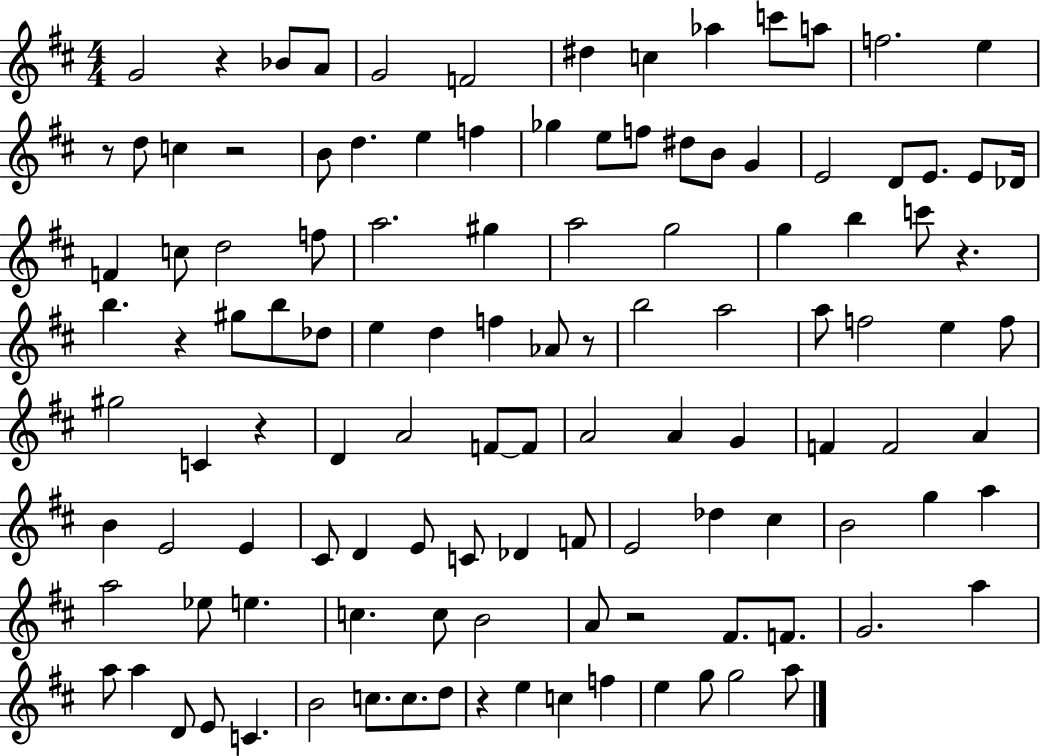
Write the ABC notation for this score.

X:1
T:
M:4/4
L:1/8
K:D
G4 z2 _B A | G4 =F4 | ^d2 =c2 _a2 =c' =a | =f6 e2 |
z d =c2 z4 | B d3 e2 =f2 | _g2 e =f ^d B =G2 | E4 D E3/2 E _D/2 |
=F2 =c d4 =f | a6 ^g2 | a4 g4 | g2 b2 =c' z3 |
b3 z2 ^g b _d | e2 d2 =f2 _A z | b4 a4 | a =f4 e2 =f |
^g4 =C2 z2 | D2 A4 =F- =F | A4 A2 G2 | =F2 =F4 A2 |
B2 E4 E2 | C D2 E =C _D2 =F | E4 _d2 c2 | B4 g2 a2 |
a4 _e =e3 | =c3 =c B4 | A z4 F3/2 =F3/2 | G6 a2 |
a a2 D E =C3 | B4 =c3/2 =c3/2 d | z2 e2 =c2 =f2 | e2 g g4 a |]